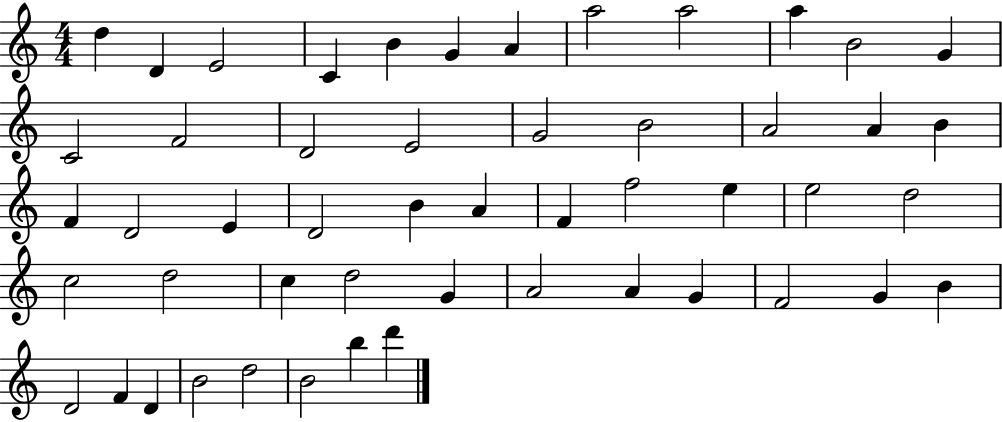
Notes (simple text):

D5/q D4/q E4/h C4/q B4/q G4/q A4/q A5/h A5/h A5/q B4/h G4/q C4/h F4/h D4/h E4/h G4/h B4/h A4/h A4/q B4/q F4/q D4/h E4/q D4/h B4/q A4/q F4/q F5/h E5/q E5/h D5/h C5/h D5/h C5/q D5/h G4/q A4/h A4/q G4/q F4/h G4/q B4/q D4/h F4/q D4/q B4/h D5/h B4/h B5/q D6/q